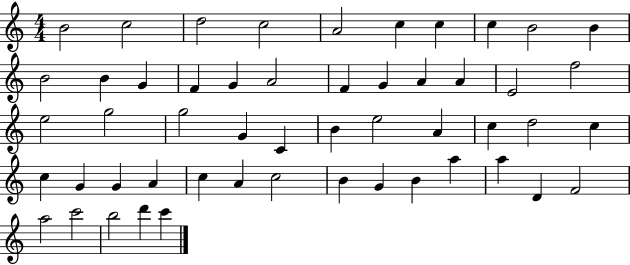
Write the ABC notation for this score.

X:1
T:
M:4/4
L:1/8
K:C
B4 c4 | d4 c4 | A4 c2 c2 | c2 B4 B2 |
B4 B2 G2 | F2 G2 A4 | F2 G2 A2 A2 | E4 f4 |
e4 g4 | g4 G2 C2 | B2 e4 A2 | c2 d4 c2 |
c2 G2 G2 A2 | c2 A2 c4 | B2 G2 B2 a2 | a2 D2 F4 |
a4 c'4 | b4 d'2 c'2 |]